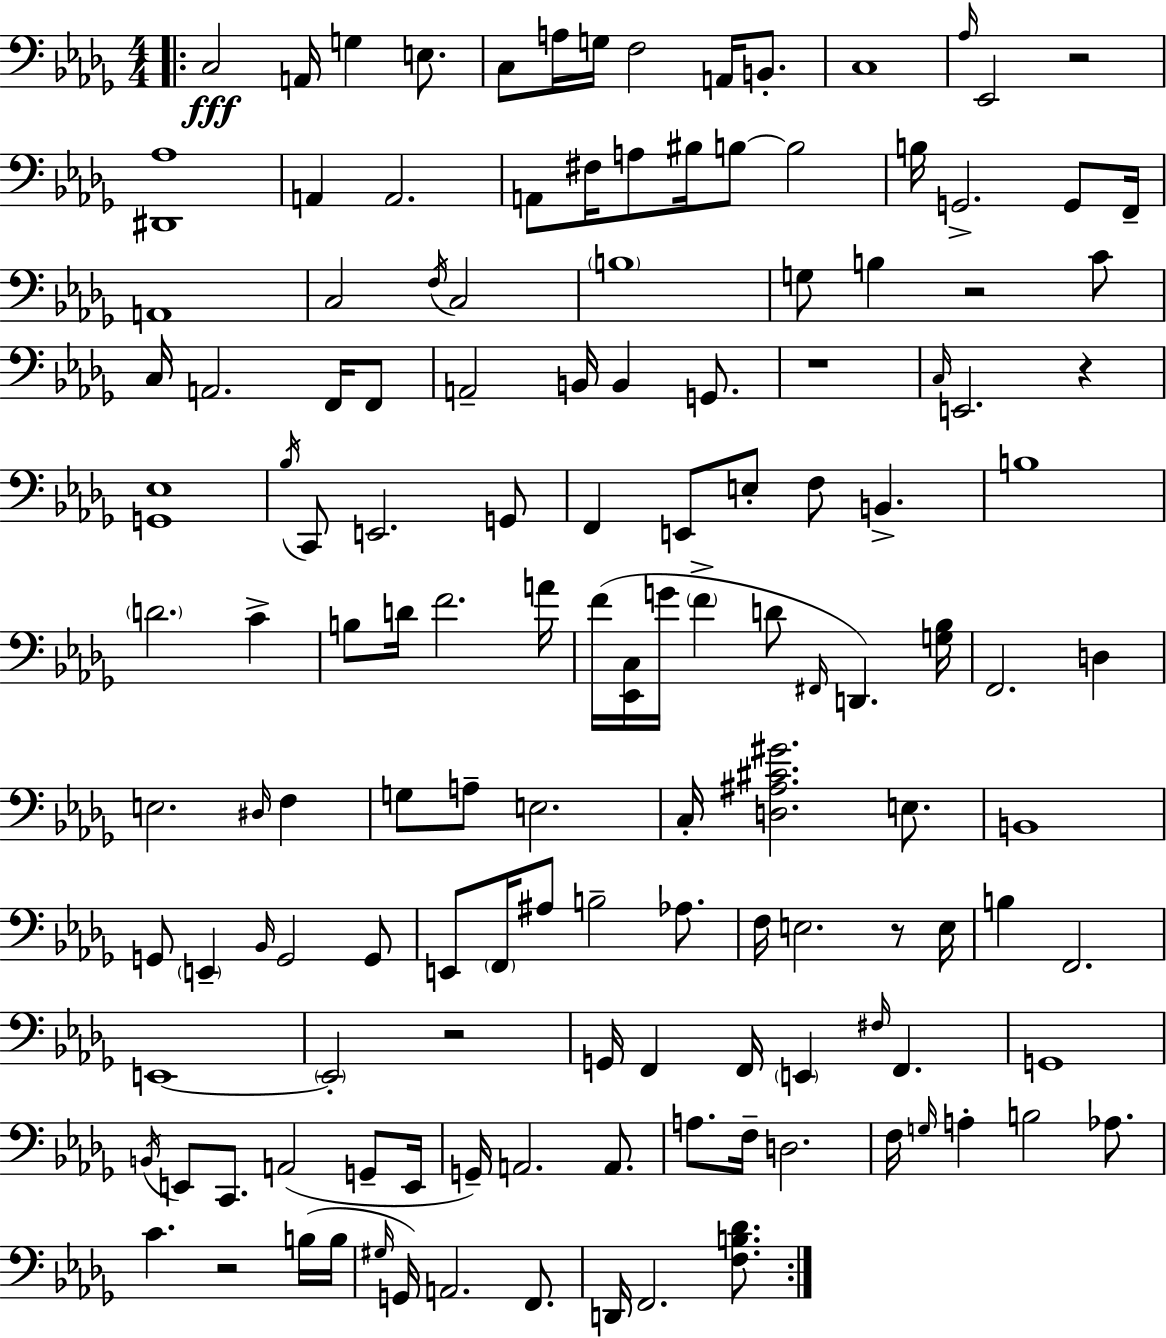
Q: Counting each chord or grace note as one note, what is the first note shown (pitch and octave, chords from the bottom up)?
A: C3